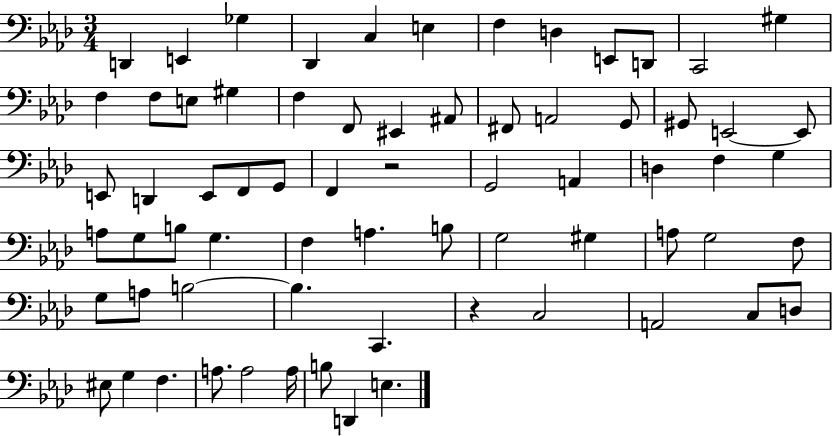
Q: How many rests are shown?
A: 2